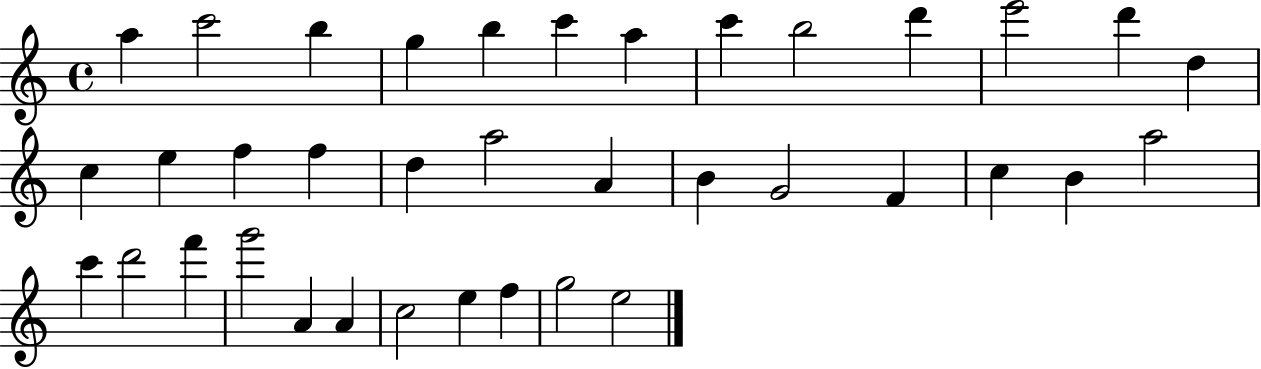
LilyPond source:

{
  \clef treble
  \time 4/4
  \defaultTimeSignature
  \key c \major
  a''4 c'''2 b''4 | g''4 b''4 c'''4 a''4 | c'''4 b''2 d'''4 | e'''2 d'''4 d''4 | \break c''4 e''4 f''4 f''4 | d''4 a''2 a'4 | b'4 g'2 f'4 | c''4 b'4 a''2 | \break c'''4 d'''2 f'''4 | g'''2 a'4 a'4 | c''2 e''4 f''4 | g''2 e''2 | \break \bar "|."
}